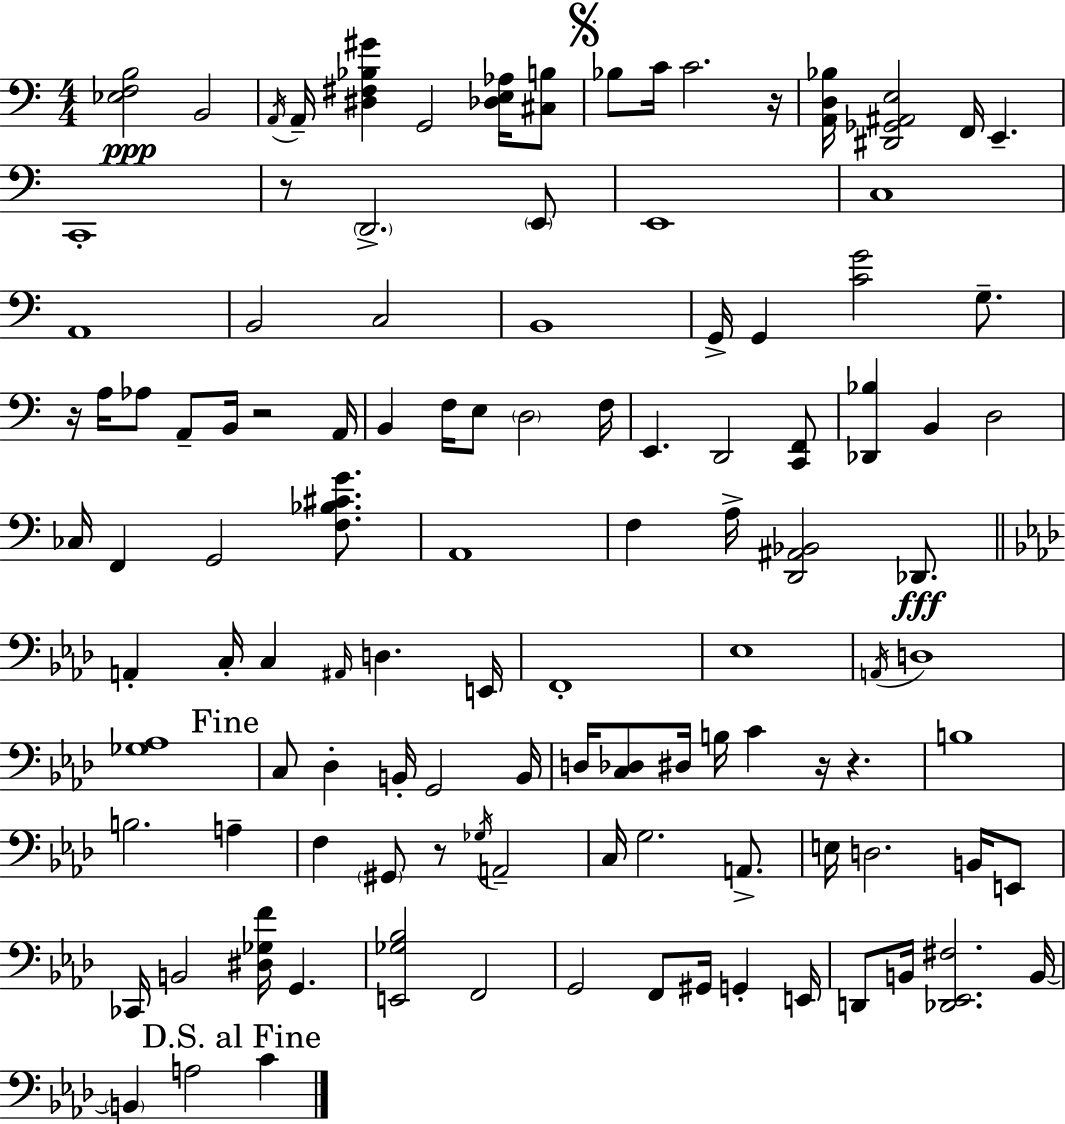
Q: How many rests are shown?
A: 7